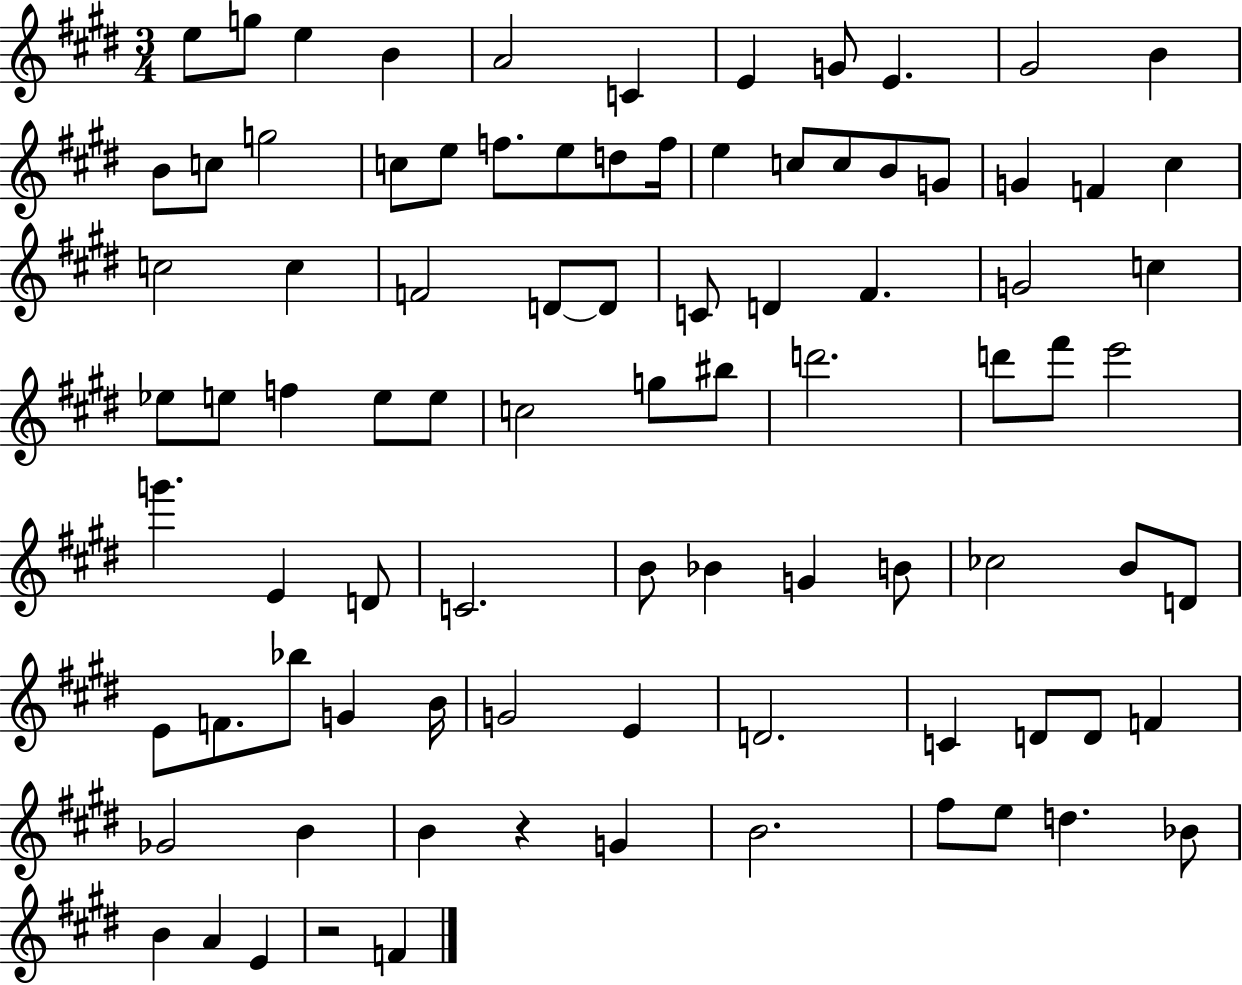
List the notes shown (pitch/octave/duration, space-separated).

E5/e G5/e E5/q B4/q A4/h C4/q E4/q G4/e E4/q. G#4/h B4/q B4/e C5/e G5/h C5/e E5/e F5/e. E5/e D5/e F5/s E5/q C5/e C5/e B4/e G4/e G4/q F4/q C#5/q C5/h C5/q F4/h D4/e D4/e C4/e D4/q F#4/q. G4/h C5/q Eb5/e E5/e F5/q E5/e E5/e C5/h G5/e B#5/e D6/h. D6/e F#6/e E6/h G6/q. E4/q D4/e C4/h. B4/e Bb4/q G4/q B4/e Cb5/h B4/e D4/e E4/e F4/e. Bb5/e G4/q B4/s G4/h E4/q D4/h. C4/q D4/e D4/e F4/q Gb4/h B4/q B4/q R/q G4/q B4/h. F#5/e E5/e D5/q. Bb4/e B4/q A4/q E4/q R/h F4/q